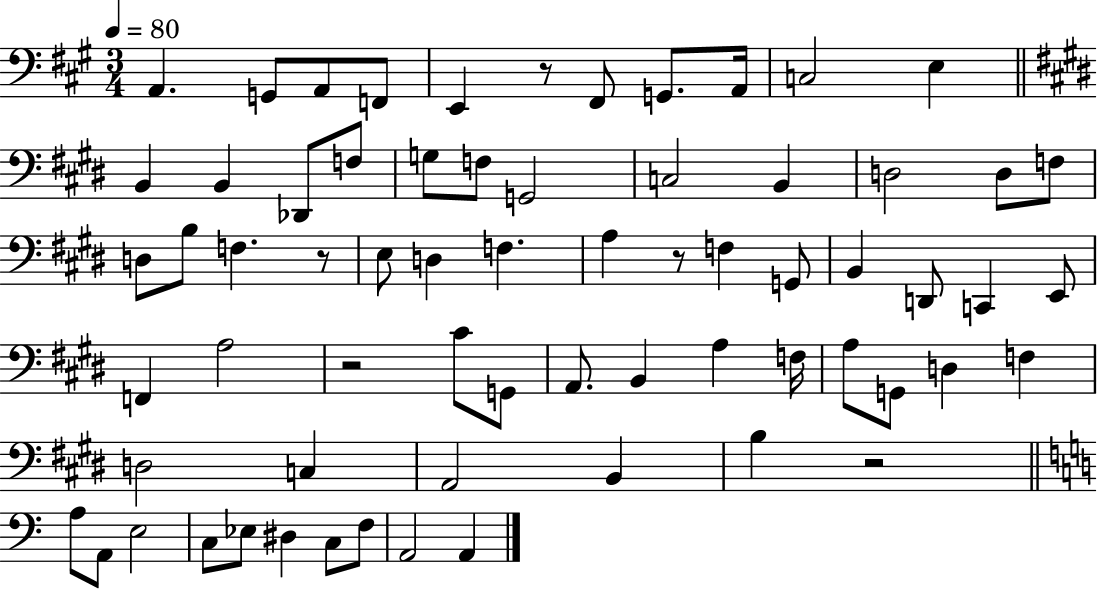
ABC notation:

X:1
T:
M:3/4
L:1/8
Q:1/4=80
K:A clef=bass
A,,3 =G,, A,, =F,, | E,,2 z F,, =G,,3/2 A,,/2 | =C,4 E,2 ||
K:E clef=bass
B,,2 B,,2 _D,, =F, | =G, =F, =G,,4 | =C,4 B,,2 | =D,4 =D, =F, |
=D, B, =F,3 z | E, =D,2 =F,3 | A,2 z =F,2 =G,, | B,,2 =D,, =C,,2 E,, |
=F,,2 A,4 | z4 C =G,, | A,,3/2 B,,2 A,2 =F,/2 | A, =G,, =D,2 =F,2 |
=D,4 =C,2 | A,,4 B,,2 | B,2 z4 ||
K:C clef=bass
A, A,, E,4 | C, _E, ^D,2 C, F, | A,,4 A,,2 |]